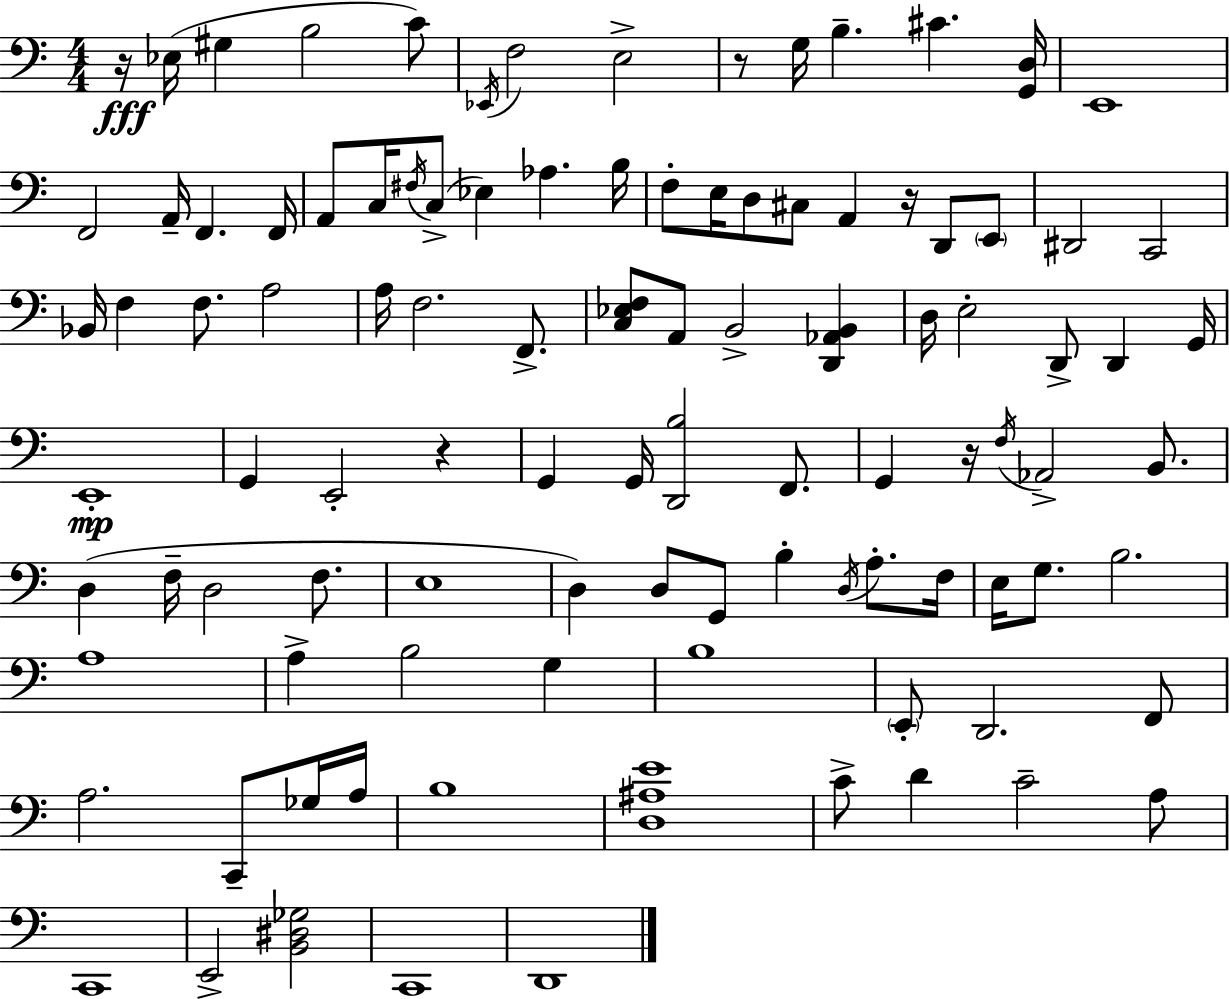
X:1
T:
M:4/4
L:1/8
K:Am clef=bass
!fff!z/2 (_E,/2 ^G,2 B,4 C) | {/_E,,/2} F,4 !accent!=E,4 | z G,/2 !tenuto!B,3 ^C3 [G,,D,]/2 | E,,8 |
F,,4 !tenuto!A,,/2 F,,3 F,,/2 | A,, C,/2 {/^F,/2} (!accent!C, _E,2) _A,3 B,/2 | .F, E,/2 D, ^C, A,,2 z/2 D,, E,, | ^D,,4 C,,4 |
_B,,/2 F,2 F,3/2 A,4 | A,/2 F,6 !accent!F,,3/2 | [C,_E,F,] A,, !accent!B,,4 [D,,_A,,B,,]2 | D,/2 .E,4 !accent!D,, D,,2 G,,/2 |
!mp!.E,,8 | G,,2 .E,,4 z2 | G,,2 G,,/2 [D,,B,]4 F,,3/2 | G,,2 z/2 {/F,/2} !accent!_A,,4 B,,3/2 |
(D,2 !tenuto!F,/2 D,4 F,3/2 | E,8 | D,2) D, G,, .B,2 {/D,/2} .A,3/2 F,/2 | E,/2 G,3/2 B,6 |
A,8 | !accent!A,2 B,4 G,2 | B,8 | .E,, D,,6 F,, |
A,6 !tenuto!C,, _G,/2 A,/2 | B,8 | [D,^A,E]8 | !accent!C D2 !tenuto!C4 A, |
C,,8 | !accent!E,,4 [B,,^D,_G,]4 | C,,8 | D,,8 |]